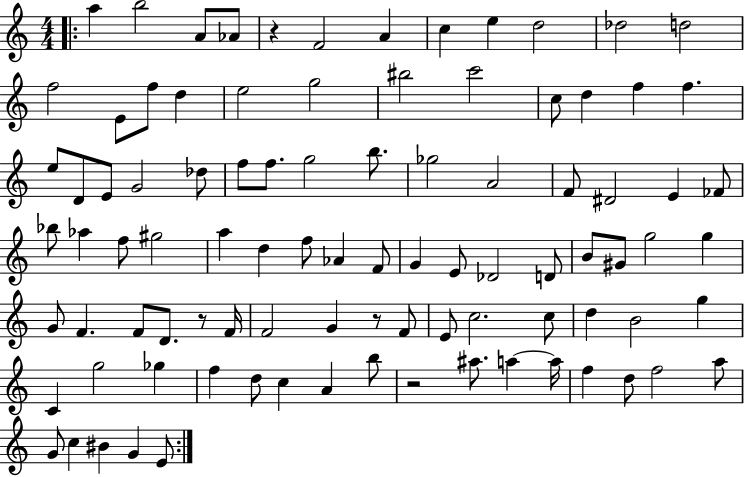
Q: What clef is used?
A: treble